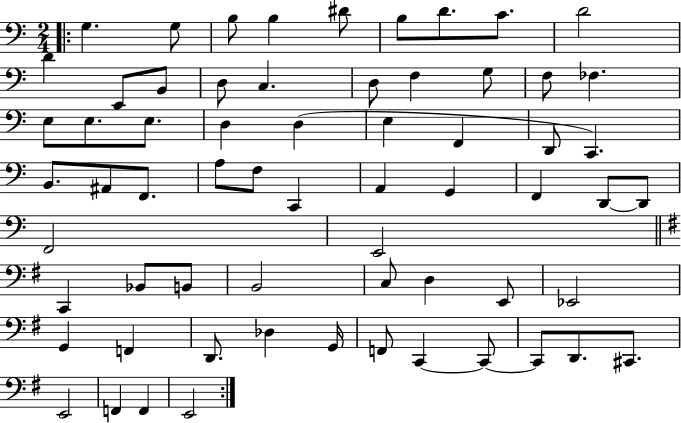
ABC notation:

X:1
T:
M:2/4
L:1/8
K:C clef=bass
|: G,3 G, | B, B,2 ^D | B, D3/2 C3/2 | D4 |
D2 E,, B,, | D, C,3 | D, F,2 G, | F, _F,3 |
E, E,3/2 E,3/2 | D,2 (D,2 | E,2 F,,2 | D,, C,,3) |
B,,3/2 ^A,, F,,3/2 | A, F, C,,2 | A,,2 G,,2 | F,,2 D,,- D,, |
F,,4 | E,,4 ||
K:G clef=bass
C,,2 _B,, =B,, | B,,4 | C, D,2 E,, | _E,,4 |
G,,2 =F,,2 | D,,3/2 _D,2 G,,/2 | =F,, C,,2- C,,- | C,, D,,3/2 ^C,,3/2 |
E,,4 | =F,,2 =F,,2 | E,,4 :|